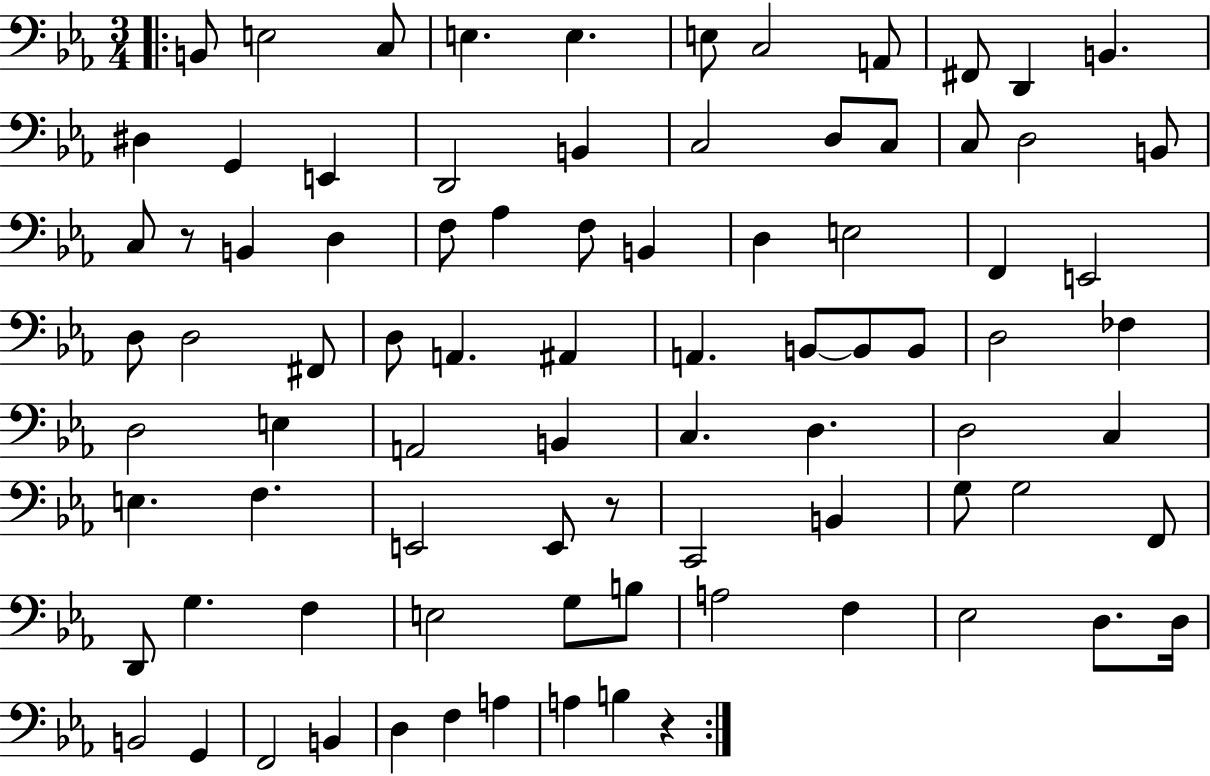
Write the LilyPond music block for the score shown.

{
  \clef bass
  \numericTimeSignature
  \time 3/4
  \key ees \major
  \repeat volta 2 { \bar ".|:" b,8 e2 c8 | e4. e4. | e8 c2 a,8 | fis,8 d,4 b,4. | \break dis4 g,4 e,4 | d,2 b,4 | c2 d8 c8 | c8 d2 b,8 | \break c8 r8 b,4 d4 | f8 aes4 f8 b,4 | d4 e2 | f,4 e,2 | \break d8 d2 fis,8 | d8 a,4. ais,4 | a,4. b,8~ b,8 b,8 | d2 fes4 | \break d2 e4 | a,2 b,4 | c4. d4. | d2 c4 | \break e4. f4. | e,2 e,8 r8 | c,2 b,4 | g8 g2 f,8 | \break d,8 g4. f4 | e2 g8 b8 | a2 f4 | ees2 d8. d16 | \break b,2 g,4 | f,2 b,4 | d4 f4 a4 | a4 b4 r4 | \break }
}